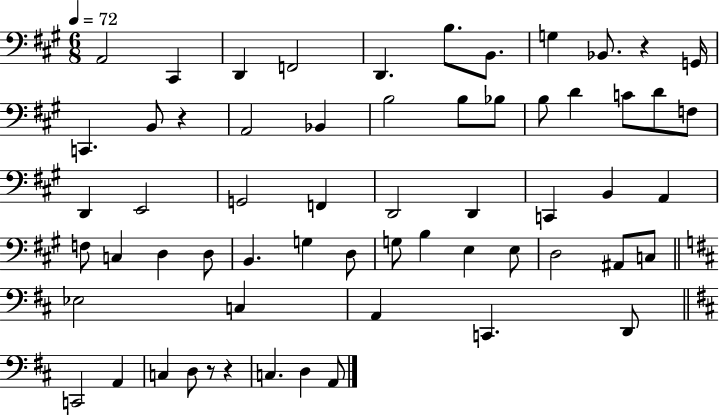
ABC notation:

X:1
T:
M:6/8
L:1/8
Q:1/4=72
K:A clef=bass
A,,4 C,,2 | D,,2 =F,,4 | D,,3 B,3/2 B,,3/2 | =G,2 _B,,3/2 z2 =G,,/2 |
=C,,3 B,, z2 | A,,4 _B,,2 | B,4 B, _B, | B, D2 =C D =F, |
D,,2 E,,4 | =G,,4 =F,,2 | D,,4 D,,2 | =C,,2 B,,2 A,,2 |
=F, =C,2 D,2 D, | B,,3 =G,2 D, | =G, B,2 E,2 E, | D,4 ^A,, =C, ||
K:Bm clef=bass
_E,4 =C,2 | A,,2 =C,,3 D,, ||
K:D clef=bass
=C,,4 A,,2 | =C,2 D, z z2 | =C,3 D,2 A,, |]